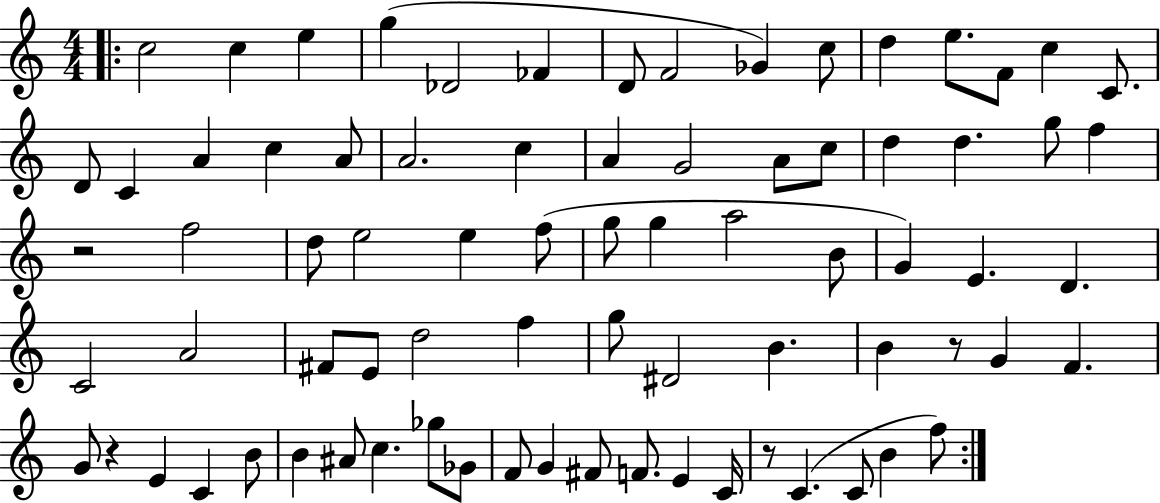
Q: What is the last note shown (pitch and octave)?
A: F5